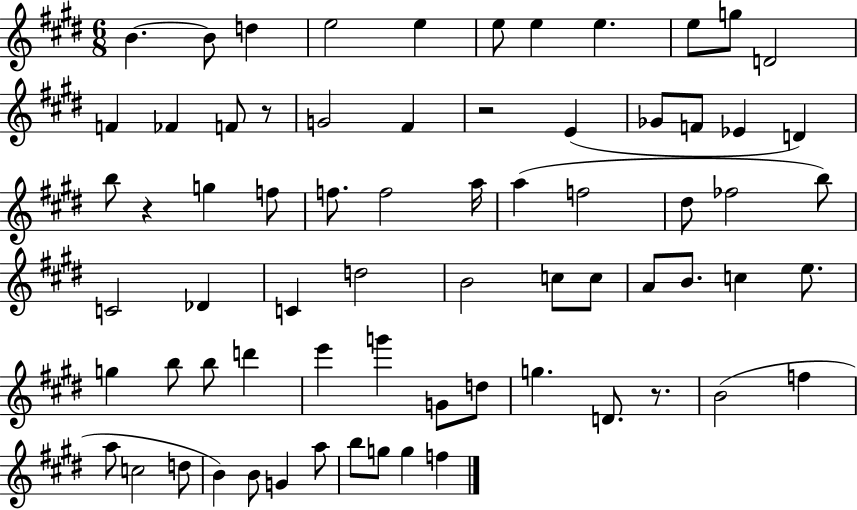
{
  \clef treble
  \numericTimeSignature
  \time 6/8
  \key e \major
  b'4.~ b'8 d''4 | e''2 e''4 | e''8 e''4 e''4. | e''8 g''8 d'2 | \break f'4 fes'4 f'8 r8 | g'2 fis'4 | r2 e'4( | ges'8 f'8 ees'4 d'4) | \break b''8 r4 g''4 f''8 | f''8. f''2 a''16 | a''4( f''2 | dis''8 fes''2 b''8) | \break c'2 des'4 | c'4 d''2 | b'2 c''8 c''8 | a'8 b'8. c''4 e''8. | \break g''4 b''8 b''8 d'''4 | e'''4 g'''4 g'8 d''8 | g''4. d'8. r8. | b'2( f''4 | \break a''8 c''2 d''8 | b'4) b'8 g'4 a''8 | b''8 g''8 g''4 f''4 | \bar "|."
}